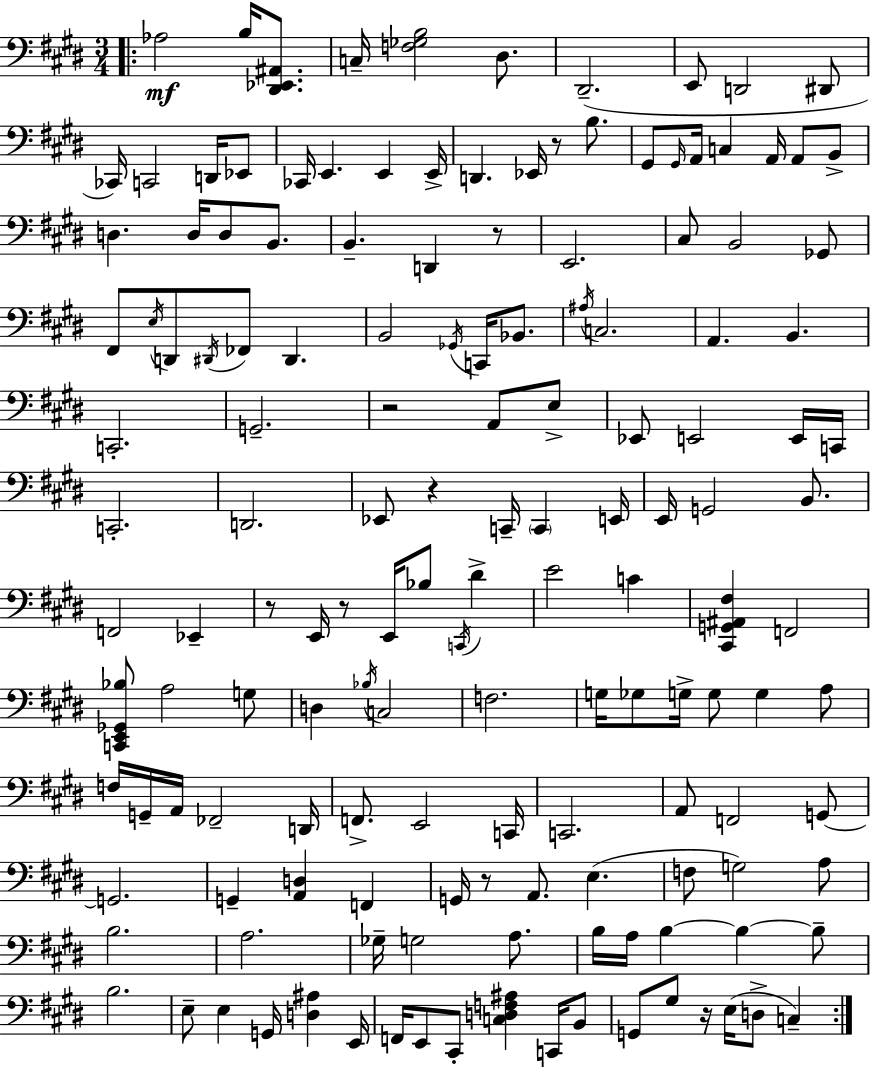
Ab3/h B3/s [D#2,Eb2,A#2]/e. C3/s [F3,Gb3,B3]/h D#3/e. D#2/h. E2/e D2/h D#2/e Cb2/s C2/h D2/s Eb2/e Cb2/s E2/q. E2/q E2/s D2/q. Eb2/s R/e B3/e. G#2/e {G#2/s} A2/s C3/q A2/s A2/e B2/e D3/q. D3/s D3/e B2/e. B2/q. D2/q R/e E2/h. C#3/e B2/h Gb2/e F#2/e {E3/s} D2/e {D#2/s} Fb2/e D#2/q. B2/h {Gb2/s} C2/s Bb2/e. {A#3/s} C3/h. A2/q. B2/q. C2/h. G2/h. R/h A2/e E3/e Eb2/e E2/h E2/s C2/s C2/h. D2/h. Eb2/e R/q C2/s C2/q E2/s E2/s G2/h B2/e. F2/h Eb2/q R/e E2/s R/e E2/s Bb3/e {C2/s} D#4/q E4/h C4/q [C#2,G2,A#2,F#3]/q F2/h [C2,E2,Gb2,Bb3]/e A3/h G3/e D3/q {Bb3/s} C3/h F3/h. G3/s Gb3/e G3/s G3/e G3/q A3/e F3/s G2/s A2/s Fb2/h D2/s F2/e. E2/h C2/s C2/h. A2/e F2/h G2/e G2/h. G2/q [A2,D3]/q F2/q G2/s R/e A2/e. E3/q. F3/e G3/h A3/e B3/h. A3/h. Gb3/s G3/h A3/e. B3/s A3/s B3/q B3/q B3/e B3/h. E3/e E3/q G2/s [D3,A#3]/q E2/s F2/s E2/e C#2/e [C3,D3,F3,A#3]/q C2/s B2/e G2/e G#3/e R/s E3/s D3/e C3/q